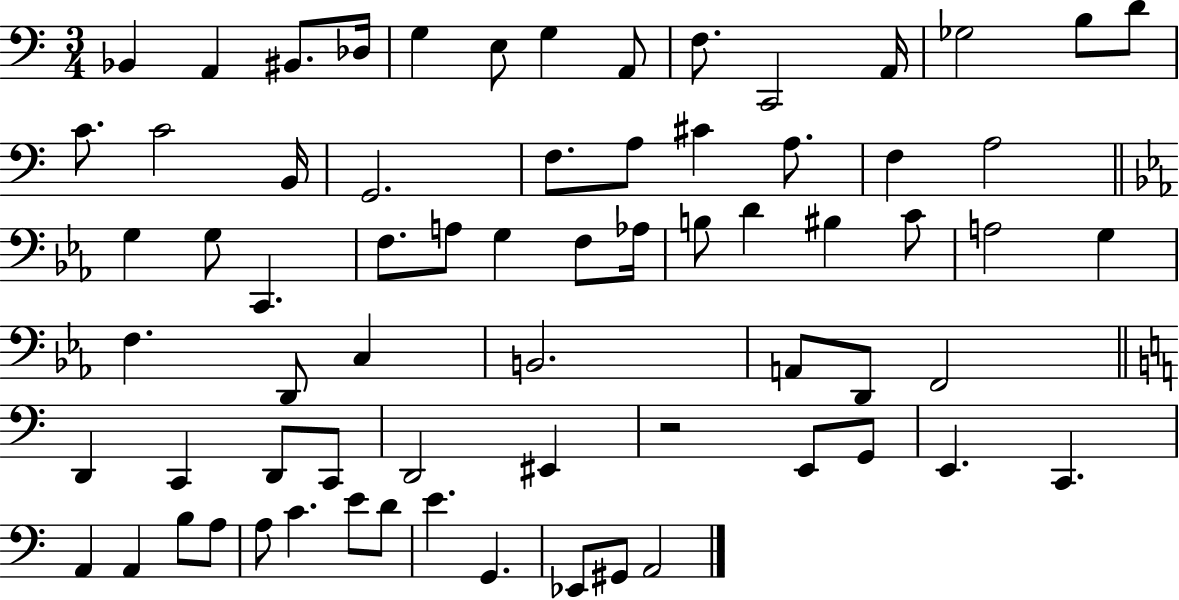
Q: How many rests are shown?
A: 1